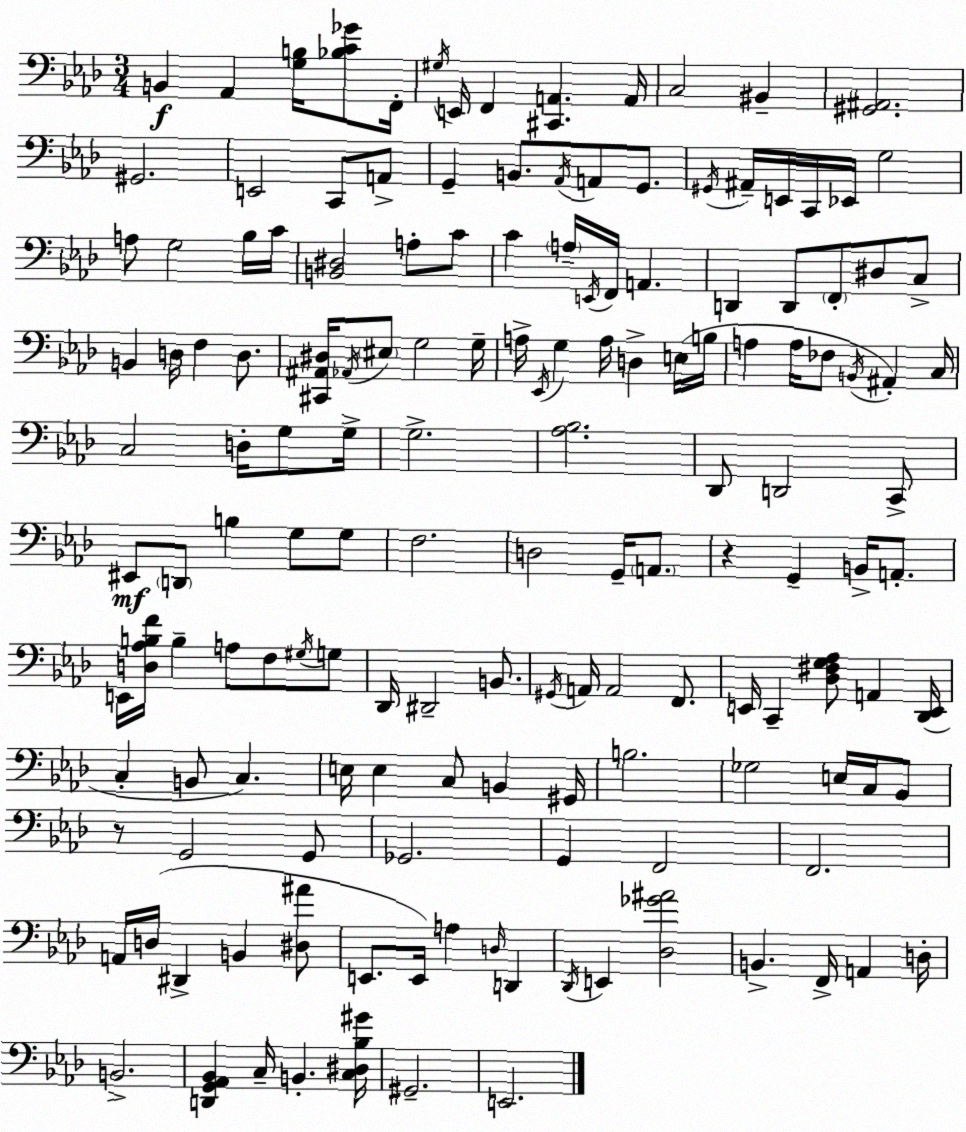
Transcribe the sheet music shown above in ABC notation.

X:1
T:
M:3/4
L:1/8
K:Fm clef=bass
!f!=B,,2 A,,2 [G,=B,]/2 [_B,C_G] .F,,/2 | {/^G,/2} =E,,/2 F,,2 [^C,,=A,,]3 =A,,/2 | C,4 !tenuto!^B,,2 | [^G,,^A,,]6 |
^G,,6 | =E,,4 C,, !accent!=A,, | !tenuto!G,,2 =B,,3/2 {/A,,/2} =A,, G,,3/2 | {/^G,,/2} !tenuto!^A,,/2 =E,,/2 C,,/2 _E,,/2 =G,4 |
=A, G,4 B,/2 C/2 | [=B,,^D,]4 .=A, C | C2 !tenuto!=A,/2 {/=E,,/2} F,,/2 =A,,3 | =D,,2 =D,, .F,, ^D, !accent!C, |
=B,,2 =D,/2 F,2 =D,3/2 | [^C,,^A,,^D,]/2 {/_A,,/2} ^E, G,4 !tenuto!G,/2 | !accent!=A,/2 {/E,,/2} G,2 =A,/2 !accent!=D,2 (=E,/2 =B,/2 | =A,2 =A,/2 _F, {/=B,,/2} .^A,,2) C,/2 |
C,4 .=D,/2 G, !accent!G,/2 | !accent!G,6 | [A,B,]6 | D,, =D,,4 !accent!C,, |
!mf!^E,, =D,, =B,2 G, G, | F,6 | =D,4 !tenuto!G,,/2 =A,,3/2 | z2 !tenuto!G,,2 !accent!=B,,/2 .=A,,3/2 |
=E,,/2 [=D,A,=B,F]/2 !tenuto!=B,2 =A, F, {/^G,/2} =G, | D,,/2 !tenuto!^D,,4 =B,,3/2 | {/^G,,/2} =A,,/2 =A,,4 F,,3/2 | =E,,/2 !tenuto!C,,2 [D,^F,G,A,] =A,,2 ([D,,=E,,]/2 |
.C,2 =B,, C,3) | =E,/2 =E,2 C, =B,,2 ^G,,/2 | =B,6 | _G,4 =E,/2 C,/2 B,, |
z G,,4 G,, | _G,,6 | G,,2 F,,4 | F,,6 |
=A,,/2 (=D,/2 !accent!^D,,2 =B,,2 [^D,^A] | =E,,3/2 =E,,/2) =A,2 {=D,/2} =D,,2 | {/D,,/2} =E,,2 [D,_G^A]4 | !accent!=B,,3 !accent!F,,/2 =A,,2 .=D,/2 |
!accent!=B,,6 | [=D,,G,,A,,B,,]2 !tenuto!C,/2 .=B,,3 [C,^D,_B,^G]/2 | !tenuto!^G,,6 | =E,,6 |]